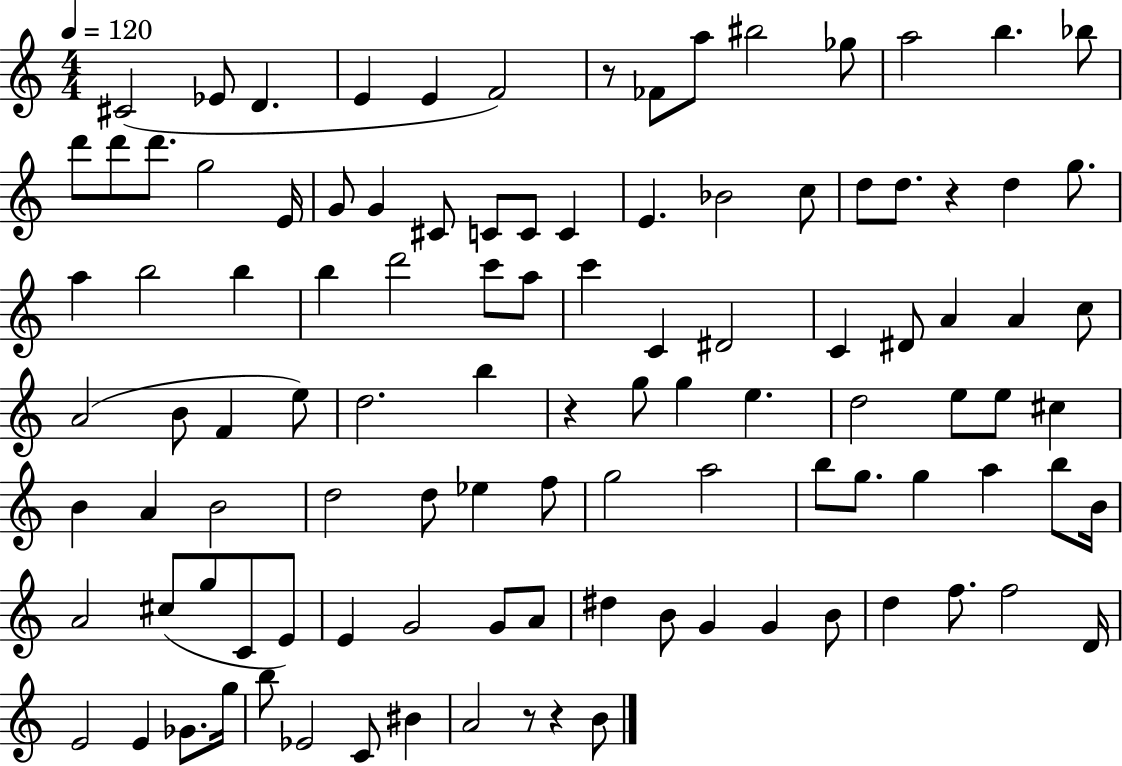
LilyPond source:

{
  \clef treble
  \numericTimeSignature
  \time 4/4
  \key c \major
  \tempo 4 = 120
  cis'2( ees'8 d'4. | e'4 e'4 f'2) | r8 fes'8 a''8 bis''2 ges''8 | a''2 b''4. bes''8 | \break d'''8 d'''8 d'''8. g''2 e'16 | g'8 g'4 cis'8 c'8 c'8 c'4 | e'4. bes'2 c''8 | d''8 d''8. r4 d''4 g''8. | \break a''4 b''2 b''4 | b''4 d'''2 c'''8 a''8 | c'''4 c'4 dis'2 | c'4 dis'8 a'4 a'4 c''8 | \break a'2( b'8 f'4 e''8) | d''2. b''4 | r4 g''8 g''4 e''4. | d''2 e''8 e''8 cis''4 | \break b'4 a'4 b'2 | d''2 d''8 ees''4 f''8 | g''2 a''2 | b''8 g''8. g''4 a''4 b''8 b'16 | \break a'2 cis''8( g''8 c'8 e'8) | e'4 g'2 g'8 a'8 | dis''4 b'8 g'4 g'4 b'8 | d''4 f''8. f''2 d'16 | \break e'2 e'4 ges'8. g''16 | b''8 ees'2 c'8 bis'4 | a'2 r8 r4 b'8 | \bar "|."
}